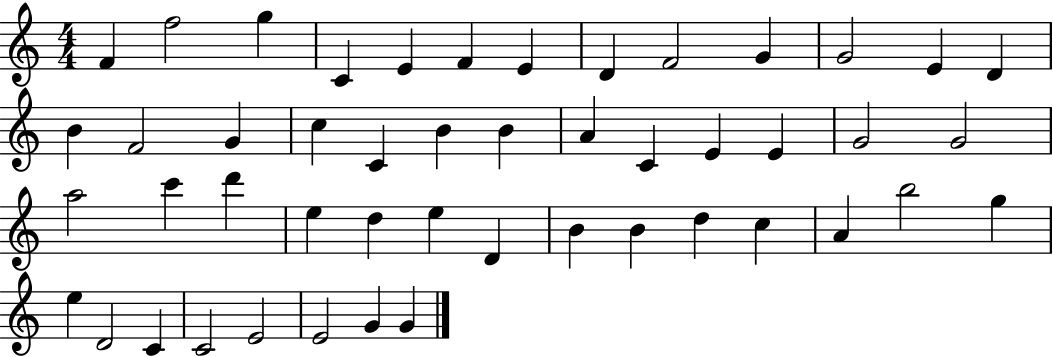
{
  \clef treble
  \numericTimeSignature
  \time 4/4
  \key c \major
  f'4 f''2 g''4 | c'4 e'4 f'4 e'4 | d'4 f'2 g'4 | g'2 e'4 d'4 | \break b'4 f'2 g'4 | c''4 c'4 b'4 b'4 | a'4 c'4 e'4 e'4 | g'2 g'2 | \break a''2 c'''4 d'''4 | e''4 d''4 e''4 d'4 | b'4 b'4 d''4 c''4 | a'4 b''2 g''4 | \break e''4 d'2 c'4 | c'2 e'2 | e'2 g'4 g'4 | \bar "|."
}